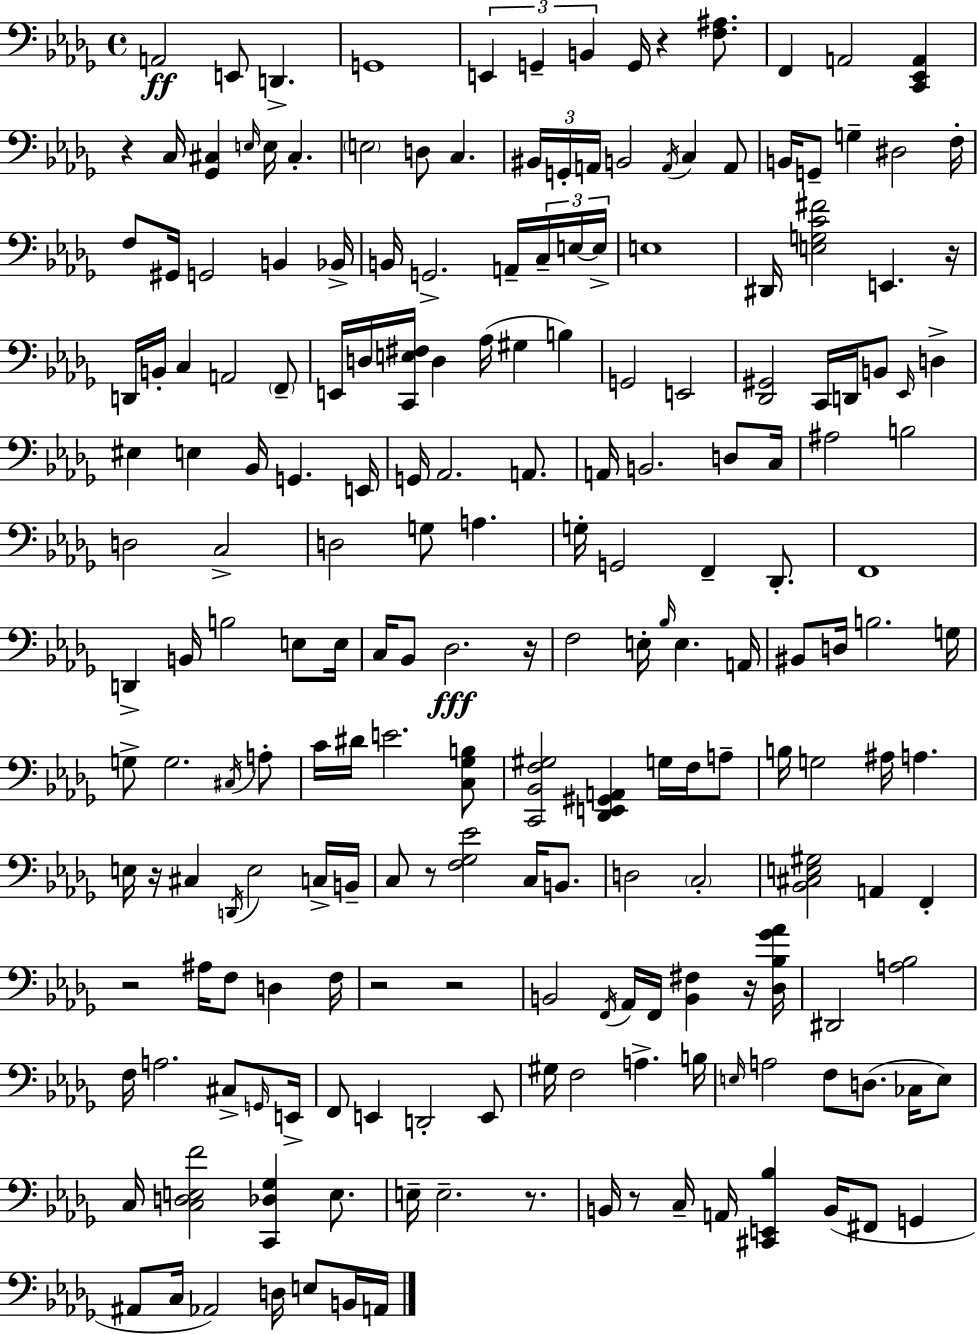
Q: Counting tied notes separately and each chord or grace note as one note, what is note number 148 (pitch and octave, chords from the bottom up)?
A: F2